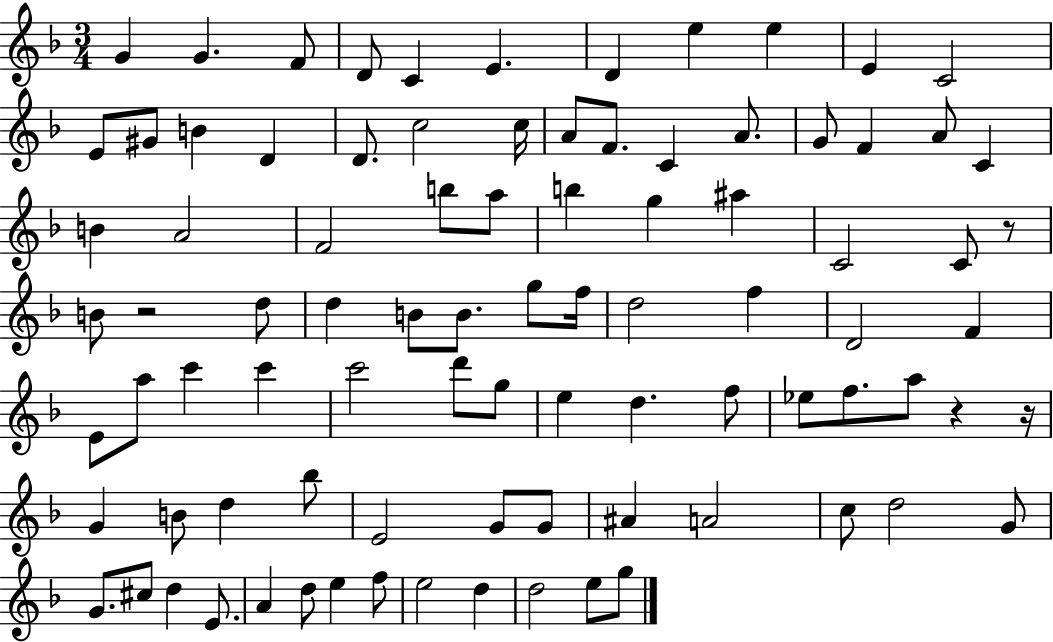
{
  \clef treble
  \numericTimeSignature
  \time 3/4
  \key f \major
  g'4 g'4. f'8 | d'8 c'4 e'4. | d'4 e''4 e''4 | e'4 c'2 | \break e'8 gis'8 b'4 d'4 | d'8. c''2 c''16 | a'8 f'8. c'4 a'8. | g'8 f'4 a'8 c'4 | \break b'4 a'2 | f'2 b''8 a''8 | b''4 g''4 ais''4 | c'2 c'8 r8 | \break b'8 r2 d''8 | d''4 b'8 b'8. g''8 f''16 | d''2 f''4 | d'2 f'4 | \break e'8 a''8 c'''4 c'''4 | c'''2 d'''8 g''8 | e''4 d''4. f''8 | ees''8 f''8. a''8 r4 r16 | \break g'4 b'8 d''4 bes''8 | e'2 g'8 g'8 | ais'4 a'2 | c''8 d''2 g'8 | \break g'8. cis''8 d''4 e'8. | a'4 d''8 e''4 f''8 | e''2 d''4 | d''2 e''8 g''8 | \break \bar "|."
}